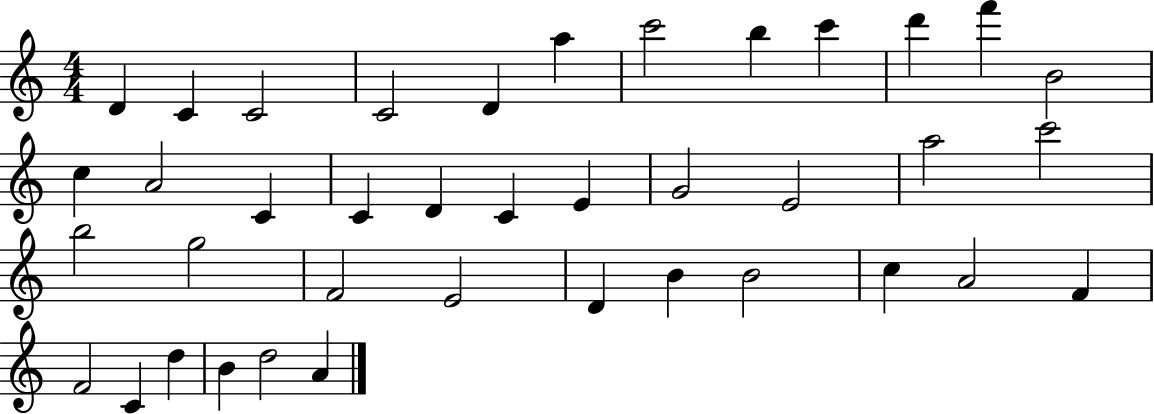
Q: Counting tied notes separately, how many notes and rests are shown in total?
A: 39